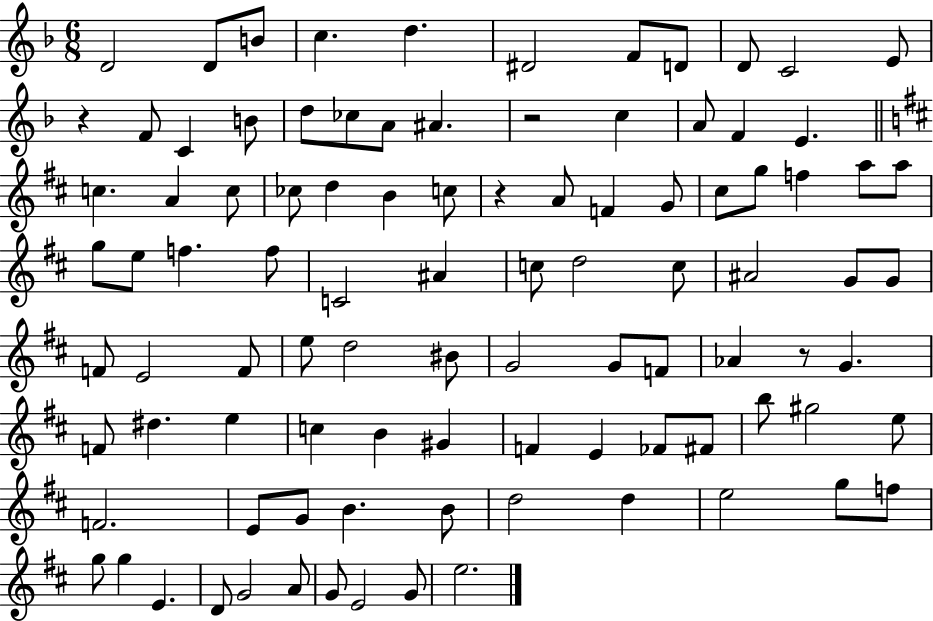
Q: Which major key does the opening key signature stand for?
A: F major